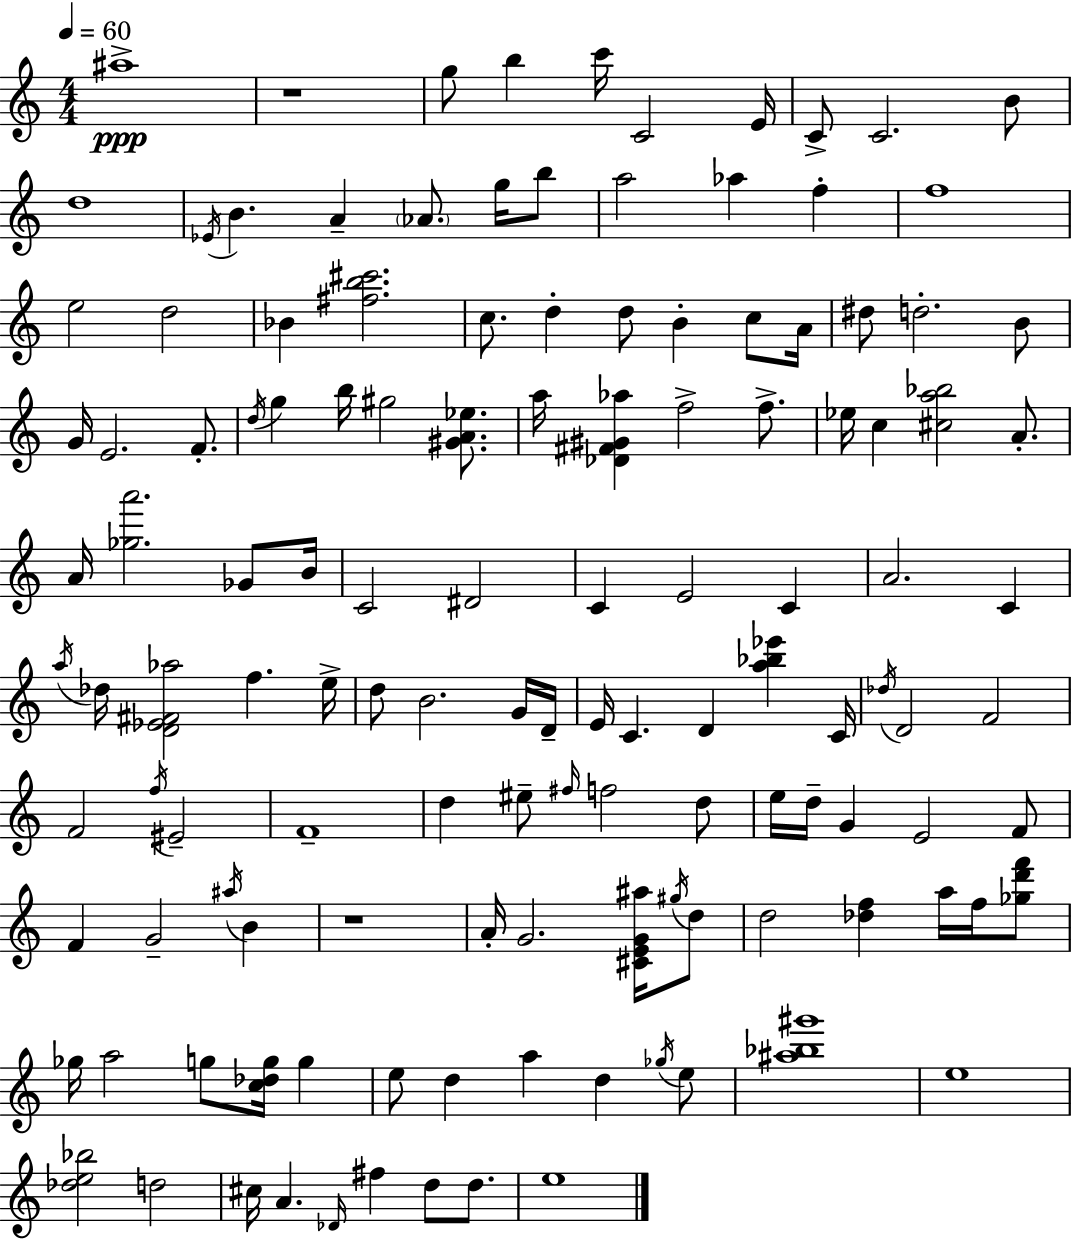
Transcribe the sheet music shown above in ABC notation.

X:1
T:
M:4/4
L:1/8
Q:1/4=60
K:C
!ppp!!accent!^a8 | z8 | g b2 c'/2 C4 E/2 | !accent!C C6 B |
d8 | {/_E/2} B3 !tenuto!A2 _A3/2 g/2 b | a4 _a2 .f2 | f8 |
e4 d4 | _B2 [^f=b^c']6 | c3/2 .d2 d .B2 c A/2 | ^d .=d6 B |
G/2 E6 .F3/2 | {/d/2} g2 b/2 ^g4 [^GA_e]3/2 | a/2 [_D^F^G_a]2 !accent!=f4 !accent!=f3/2 | _e/2 c2 [^ca_b]4 .A3/2 |
A/2 [_ga']6 _G B/2 | C4 ^D4 | C2 E4 C2 | A6 C2 |
{/a/2} _d/2 [=D_E^F_a]4 =f3 !accent!=e/2 | d B6 G/2 !tenuto!D/2 | E/2 C3 D2 [a_b_e']2 C/2 | {/_d/2} =D4 F4 |
F4 {/f/2} !tenuto!^E4 | !tenuto!F8 | d2 !tenuto!^e {^f/2} =f4 d | e/2 !tenuto!d/2 G2 E4 F |
F2 !tenuto!G4 {/^a/2} B2 | z8 | .A/2 G6 [^CEG^a]/2 {/^g/2} d | d4 [_df]2 a/2 f/2 [_g=d'f'] |
_g/2 a4 =g [c_d=g]/2 =g2 | e d2 a2 d2 {/_g/2} e | [^a_b^g']8 | e8 |
[_de_b]4 =d4 | ^c/2 A3 {_D/2} ^f2 =d =d3/2 | e8 |]